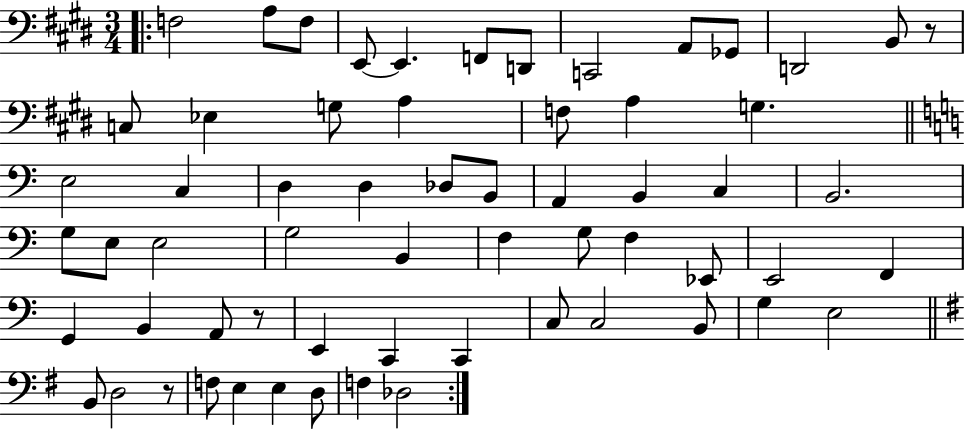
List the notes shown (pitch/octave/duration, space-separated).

F3/h A3/e F3/e E2/e E2/q. F2/e D2/e C2/h A2/e Gb2/e D2/h B2/e R/e C3/e Eb3/q G3/e A3/q F3/e A3/q G3/q. E3/h C3/q D3/q D3/q Db3/e B2/e A2/q B2/q C3/q B2/h. G3/e E3/e E3/h G3/h B2/q F3/q G3/e F3/q Eb2/e E2/h F2/q G2/q B2/q A2/e R/e E2/q C2/q C2/q C3/e C3/h B2/e G3/q E3/h B2/e D3/h R/e F3/e E3/q E3/q D3/e F3/q Db3/h